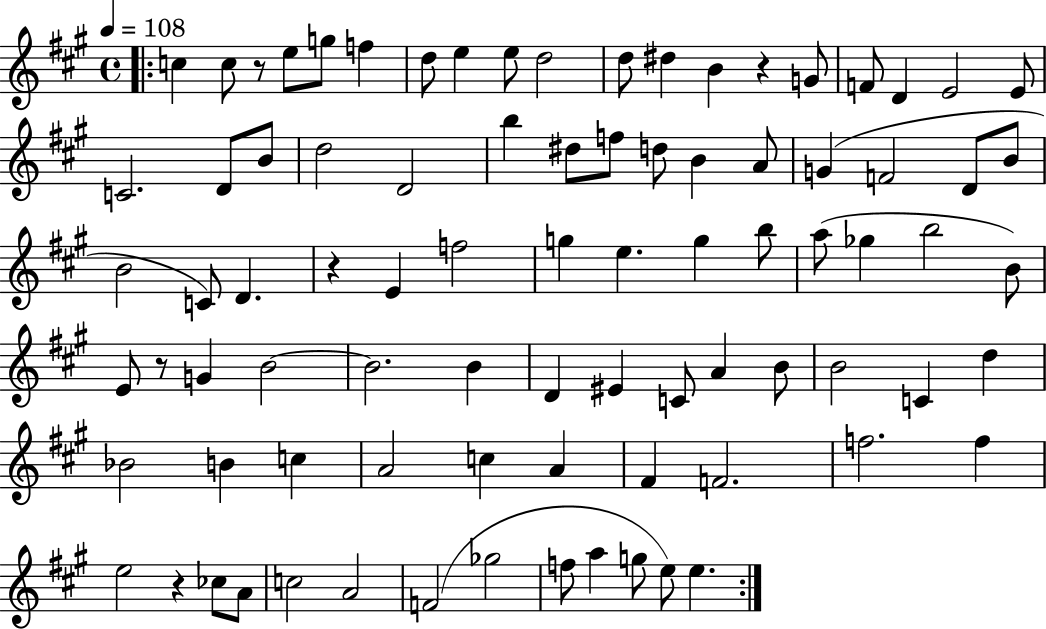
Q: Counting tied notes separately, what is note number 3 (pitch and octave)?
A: E5